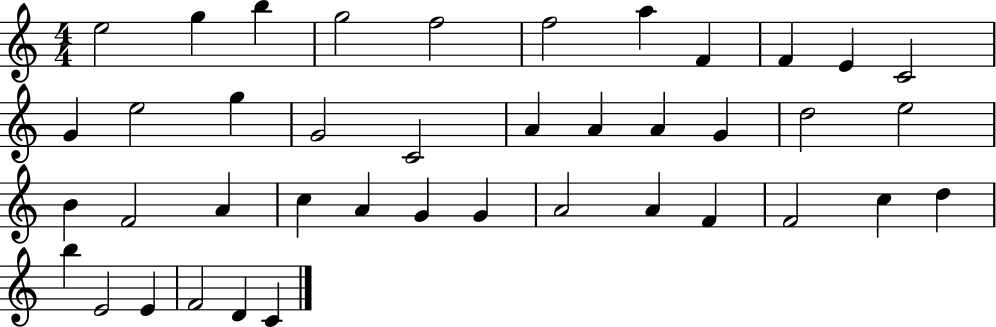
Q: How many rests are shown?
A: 0